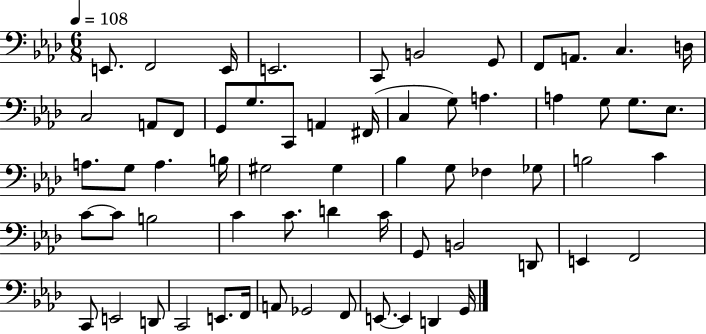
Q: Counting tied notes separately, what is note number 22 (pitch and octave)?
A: A3